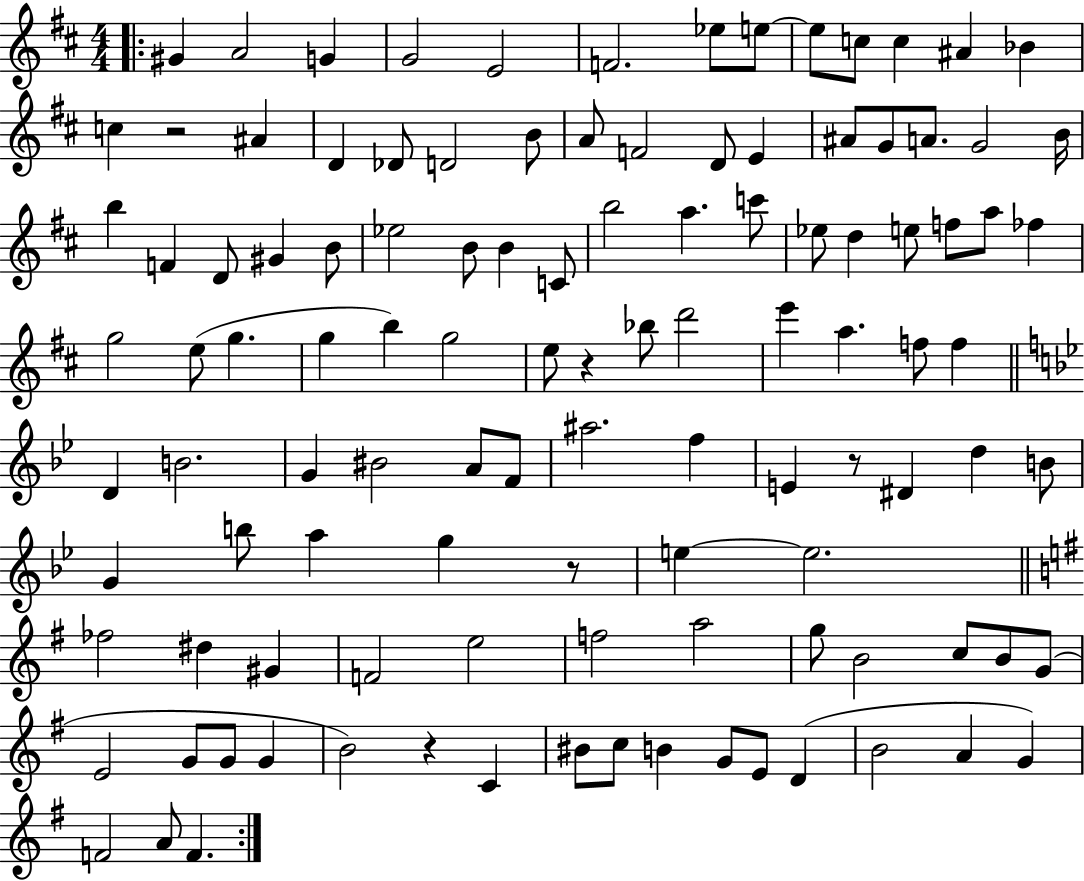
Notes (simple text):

G#4/q A4/h G4/q G4/h E4/h F4/h. Eb5/e E5/e E5/e C5/e C5/q A#4/q Bb4/q C5/q R/h A#4/q D4/q Db4/e D4/h B4/e A4/e F4/h D4/e E4/q A#4/e G4/e A4/e. G4/h B4/s B5/q F4/q D4/e G#4/q B4/e Eb5/h B4/e B4/q C4/e B5/h A5/q. C6/e Eb5/e D5/q E5/e F5/e A5/e Fb5/q G5/h E5/e G5/q. G5/q B5/q G5/h E5/e R/q Bb5/e D6/h E6/q A5/q. F5/e F5/q D4/q B4/h. G4/q B#4/h A4/e F4/e A#5/h. F5/q E4/q R/e D#4/q D5/q B4/e G4/q B5/e A5/q G5/q R/e E5/q E5/h. Fb5/h D#5/q G#4/q F4/h E5/h F5/h A5/h G5/e B4/h C5/e B4/e G4/e E4/h G4/e G4/e G4/q B4/h R/q C4/q B#4/e C5/e B4/q G4/e E4/e D4/q B4/h A4/q G4/q F4/h A4/e F4/q.